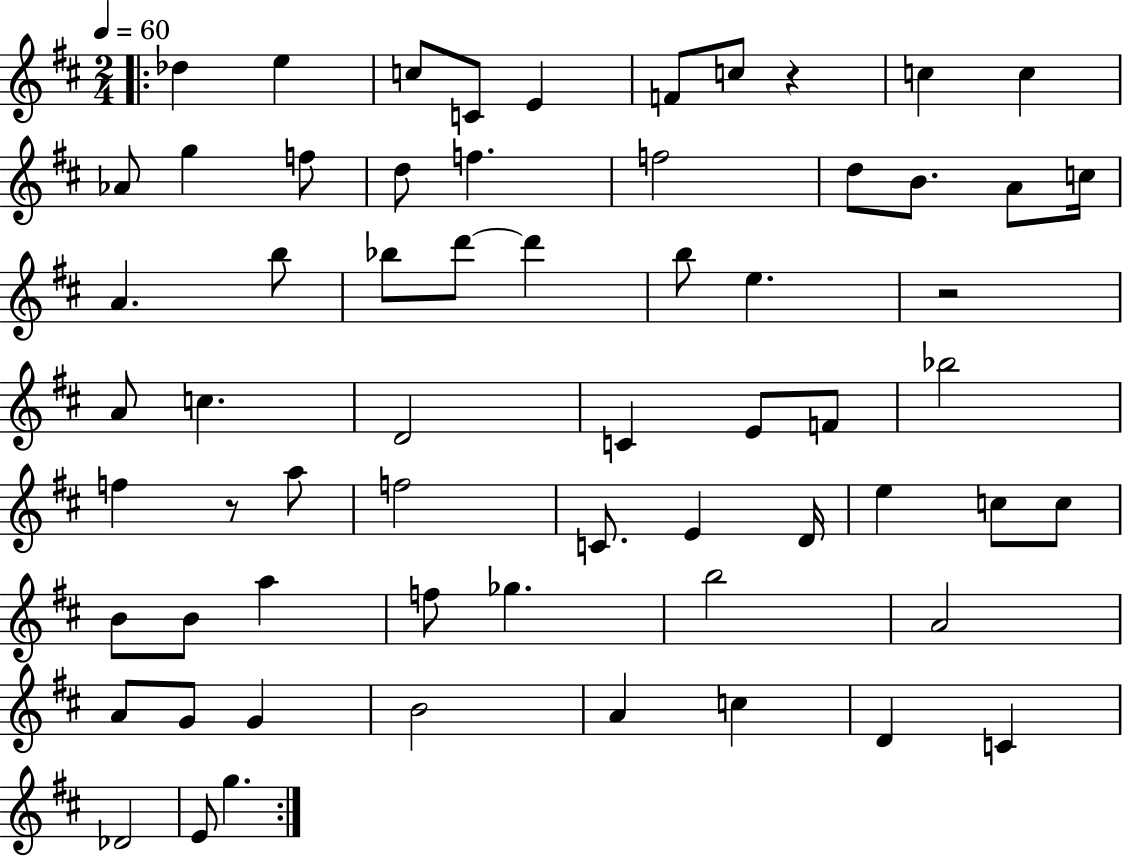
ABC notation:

X:1
T:
M:2/4
L:1/8
Q:1/4=60
K:D
|: _d2 e2 | =c =C E2 | =F =c z2 | =c2 =c2 |
_A g2 =f | d =f3 | =f4 | d B3/2 A =c/2 |
A3 b | _b d'- d'2 | b e3 | z4 |
A =c3 | D4 | =C2 E =F | _b4 |
=f2 z a | =f4 | =C3/2 E2 D/2 | e2 =c =c |
B B a2 | =f _g3 | b4 | A4 |
A G G2 | B4 | A2 =c2 | D2 =C2 |
_D4 | E g3 :|